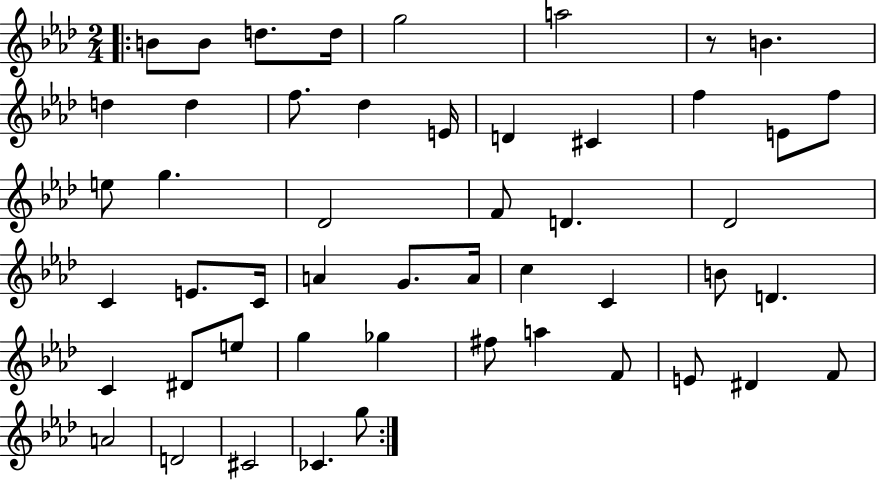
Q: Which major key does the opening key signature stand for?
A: Ab major